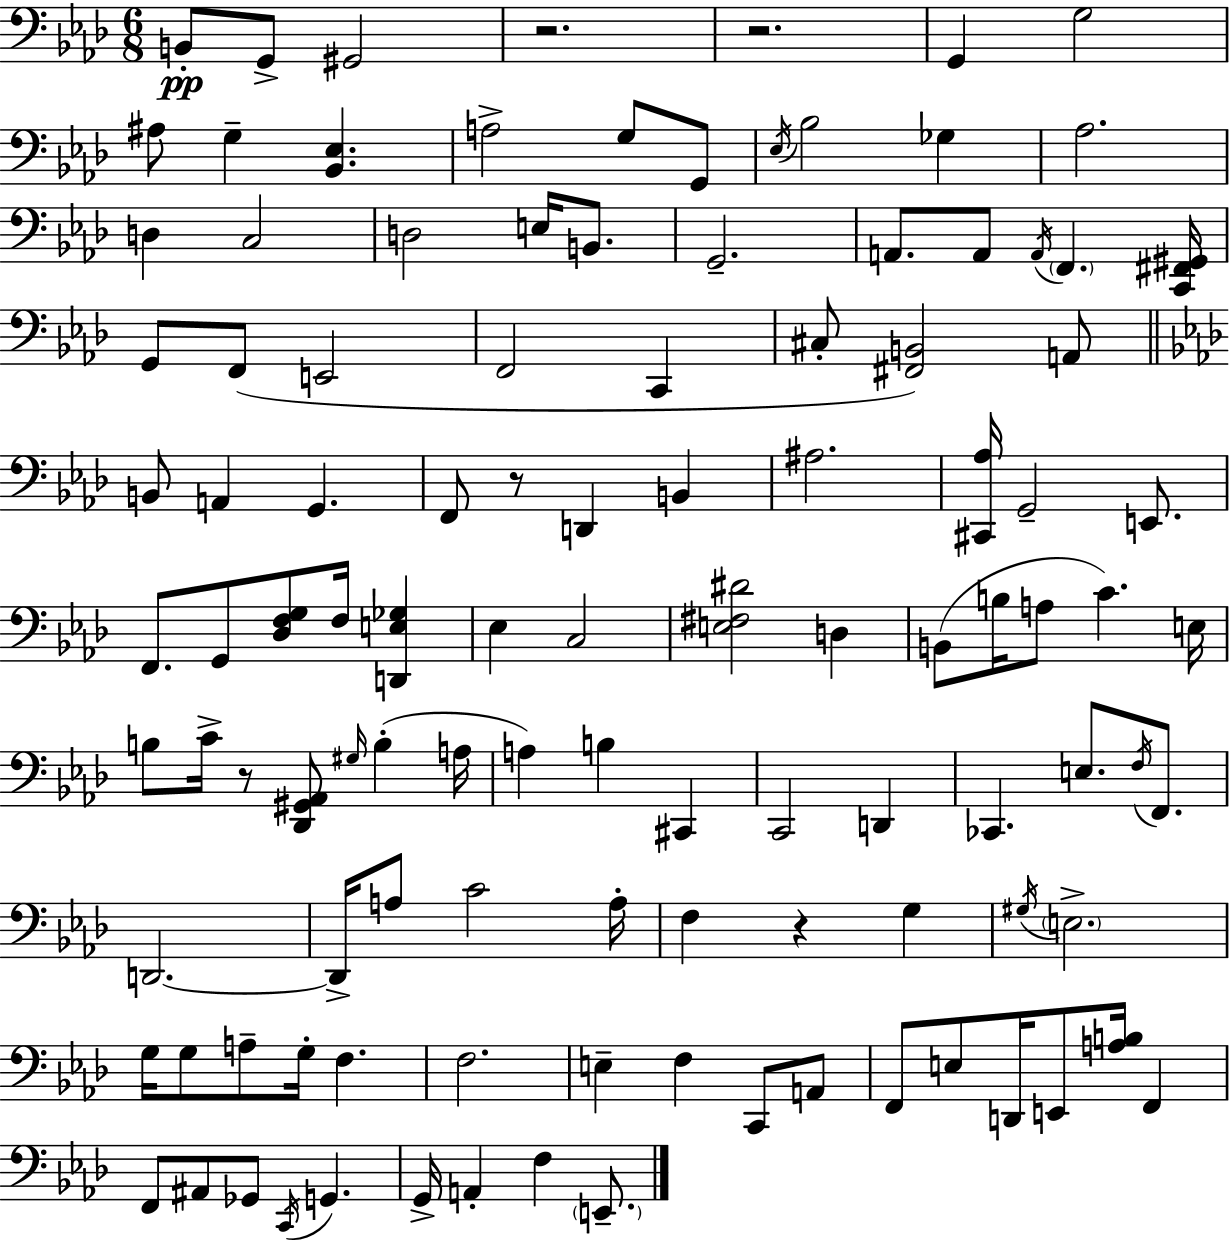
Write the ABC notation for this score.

X:1
T:
M:6/8
L:1/8
K:Fm clef=bass
!pp!.=B,, !accent!G,, ^G,,4 | z6 | z6 | G,,2 G,4 |
^A, !tenuto!G,2 [B,,E,]3 | !accent!=A,4 G, G,, | {/E,/2} B,4 _G,2 | A,6 |
=D,2 C,4 | =D,4 =E,/2 =B,,3/2 | !tenuto!G,,6 | =A,,3/2 =A,, {/=A,,/2} F,,3 [C,,^F,,^G,,]/2 |
G,, (F,, =E,,4 | F,,4 C,,2 | .^C, [^F,,=B,,]4) =A,, ||
K:Ab clef=bass
=B,, =A,,2 G,,3 | F,, z =D,,2 =B,,2 | ^A,6 | [^C,,A,]/2 !tenuto!G,,4 =E,,3/2 |
F,,3/2 G,, [D,F,G,] F,/2 [=D,,=E,_G,]2 | E,2 C,4 | [=E,^F,^D]4 =D,2 | (=B,, =B,/2 =A, C3) =E,/2 |
=B, !accent!C/2 z [D,,^G,,A,,] {^G,/2} (.=B,2 =A,/2 | =A,2) =B,2 ^C,,2 | C,,4 =D,,2 | _C,,3 =E,3/2 {/F,/2} F,,3/2 |
=D,,6- | !accent!=D,,/2 =A, C4 .=A,/2 | F,2 z2 G,2 | {/^G,/2} !accent!=E,6 |
G,/2 G, !tenuto!=A, .G,/2 F,3 | F,6 | !tenuto!=E,2 F,2 C,, =A,, | F,, =E, =D,,/2 =E,, [=A,=B,]/2 F,,2 |
F,, ^A,, _G,, {/C,,/2} =G,,3 | !accent!G,,/2 .=A,,2 F,2 !tenuto!=E,,3/2 |]